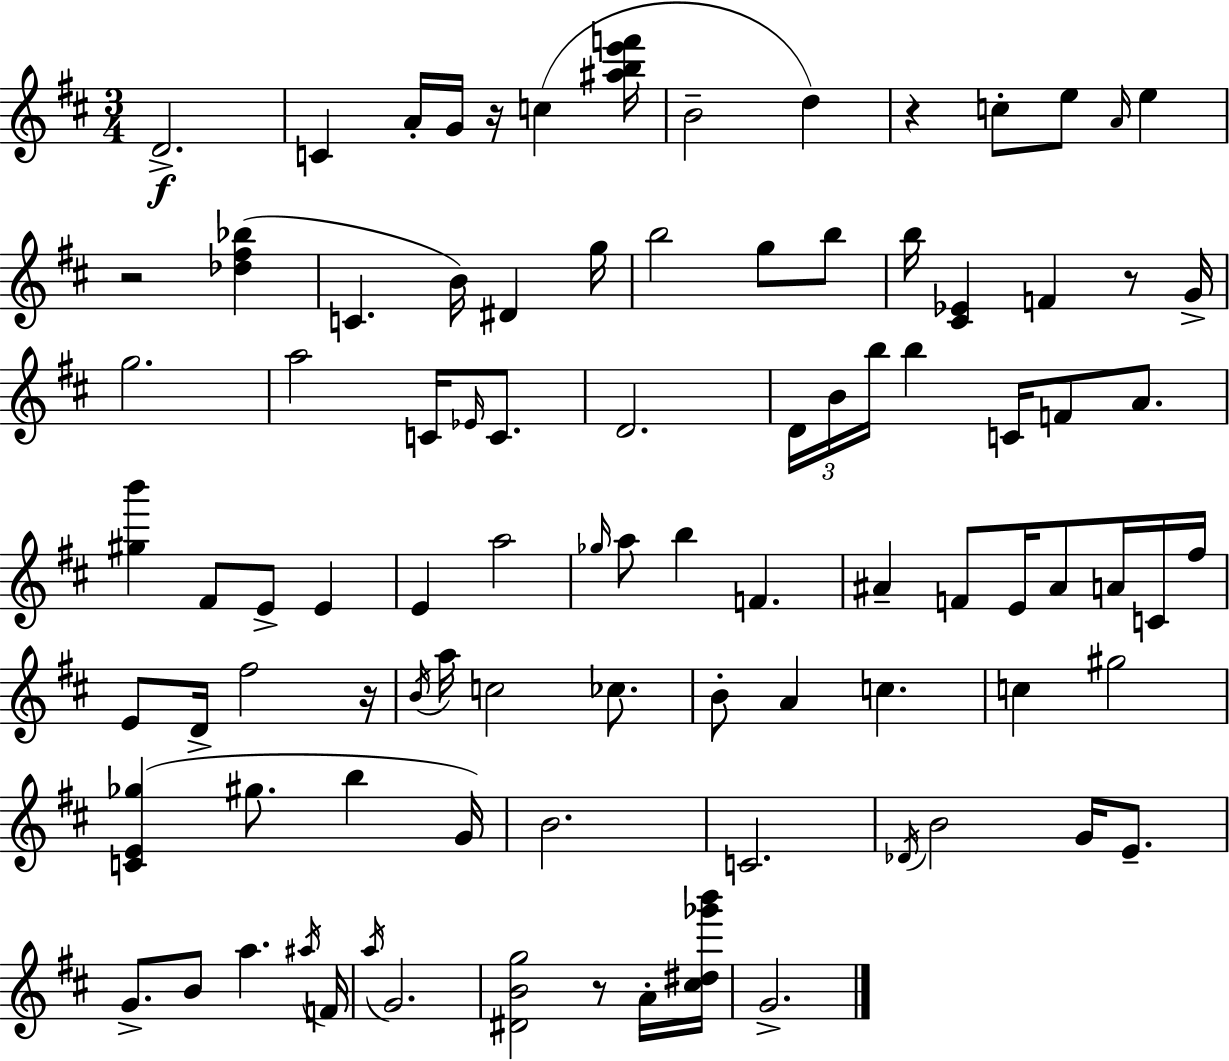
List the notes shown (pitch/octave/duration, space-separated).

D4/h. C4/q A4/s G4/s R/s C5/q [A#5,B5,E6,F6]/s B4/h D5/q R/q C5/e E5/e {A4/s} E5/q R/h [Db5,F#5,Bb5]/q C4/q. B4/s D#4/q G5/s B5/h G5/e B5/e B5/s [C#4,Eb4]/q F4/q R/e G4/s G5/h. A5/h C4/s {Eb4/s} C4/e. D4/h. 3(D4/s B4/s B5/s) B5/q C4/s F4/e A4/e. [G#5,B6]/q F#4/e E4/e E4/q E4/q A5/h {Gb5/s} A5/e B5/q F4/q. A#4/q F4/e E4/s A#4/e A4/s C4/s F#5/s E4/e D4/s F#5/h R/s {B4/s} A5/s C5/h Cb5/e. B4/e A4/q C5/q. C5/q G#5/h [C4,E4,Gb5]/q G#5/e. B5/q G4/s B4/h. C4/h. {Db4/s} B4/h G4/s E4/e. G4/e. B4/e A5/q. {A#5/s} F4/s {A5/s} G4/h. [D#4,B4,G5]/h R/e A4/s [C#5,D#5,Gb6,B6]/s G4/h.